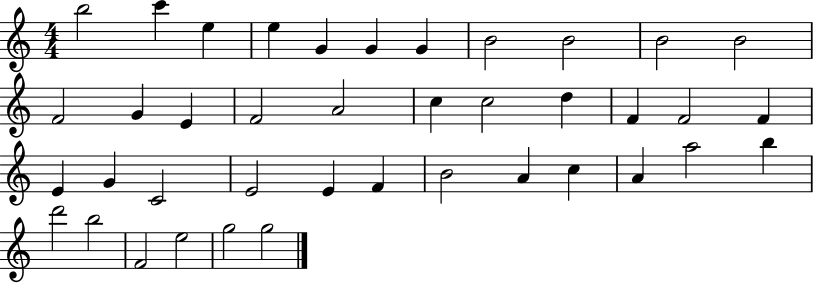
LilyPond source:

{
  \clef treble
  \numericTimeSignature
  \time 4/4
  \key c \major
  b''2 c'''4 e''4 | e''4 g'4 g'4 g'4 | b'2 b'2 | b'2 b'2 | \break f'2 g'4 e'4 | f'2 a'2 | c''4 c''2 d''4 | f'4 f'2 f'4 | \break e'4 g'4 c'2 | e'2 e'4 f'4 | b'2 a'4 c''4 | a'4 a''2 b''4 | \break d'''2 b''2 | f'2 e''2 | g''2 g''2 | \bar "|."
}